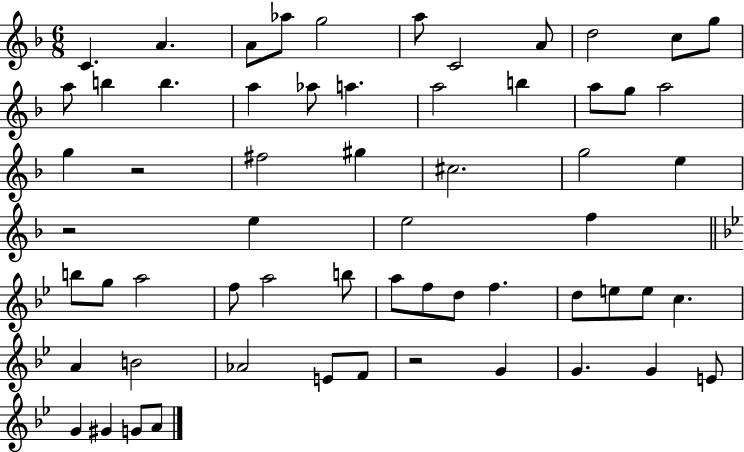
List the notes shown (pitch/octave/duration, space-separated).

C4/q. A4/q. A4/e Ab5/e G5/h A5/e C4/h A4/e D5/h C5/e G5/e A5/e B5/q B5/q. A5/q Ab5/e A5/q. A5/h B5/q A5/e G5/e A5/h G5/q R/h F#5/h G#5/q C#5/h. G5/h E5/q R/h E5/q E5/h F5/q B5/e G5/e A5/h F5/e A5/h B5/e A5/e F5/e D5/e F5/q. D5/e E5/e E5/e C5/q. A4/q B4/h Ab4/h E4/e F4/e R/h G4/q G4/q. G4/q E4/e G4/q G#4/q G4/e A4/e